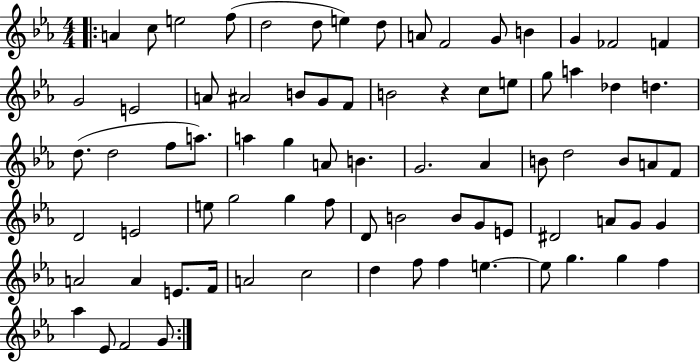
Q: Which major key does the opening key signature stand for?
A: Eb major